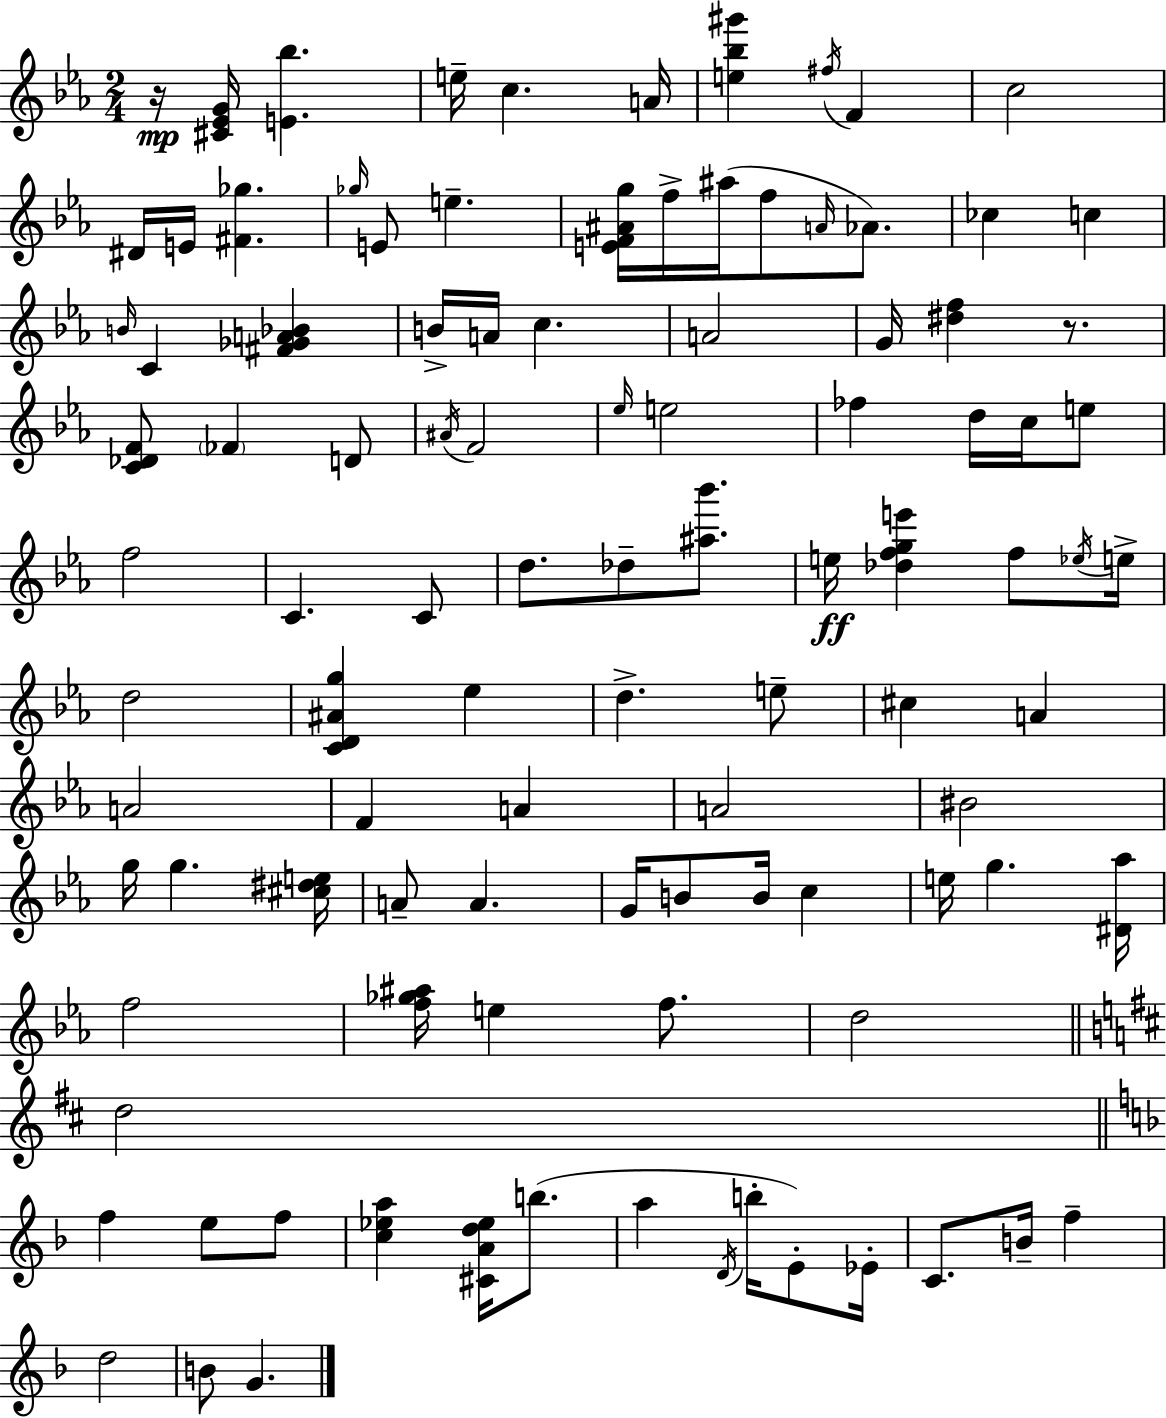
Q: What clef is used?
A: treble